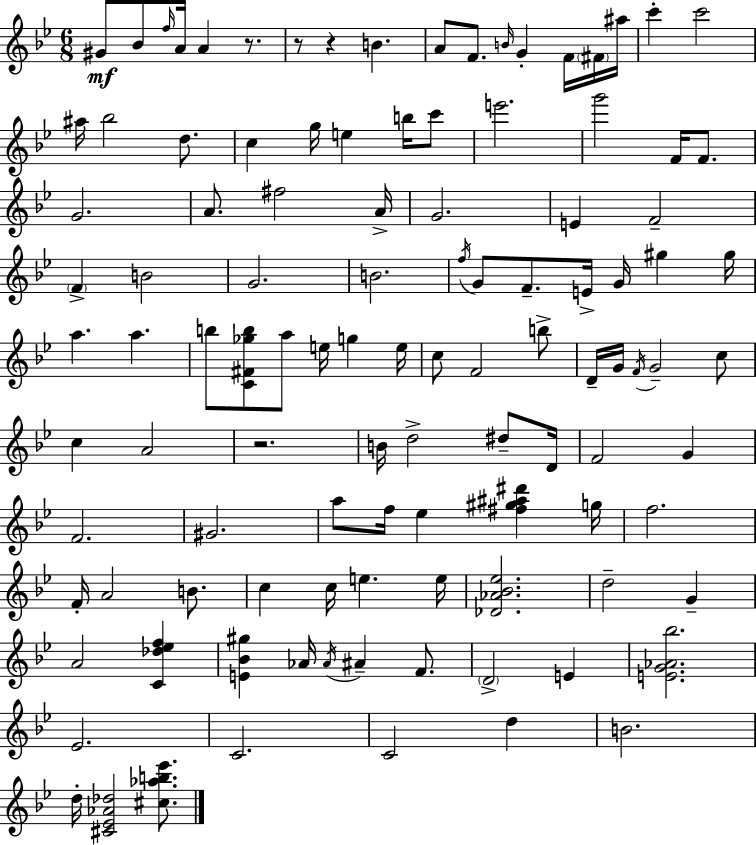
{
  \clef treble
  \numericTimeSignature
  \time 6/8
  \key bes \major
  gis'8\mf bes'8 \grace { f''16 } a'16 a'4 r8. | r8 r4 b'4. | a'8 f'8. \grace { b'16 } g'4-. f'16 \parenthesize fis'16 ais''16 | c'''4-. c'''2 | \break ais''16 bes''2 d''8. | c''4 g''16 e''4 b''16 c'''8 | e'''2. | g'''2 f'16 f'8. | \break g'2. | a'8. fis''2 a'16-> | g'2. | e'4 f'2-- | \break \parenthesize f'4-> b'2 | g'2. | b'2. | \acciaccatura { f''16 } g'8 f'8.-- e'16-> g'16 gis''4 gis''16 | \break a''4. a''4. | b''8 <c' fis' ges'' b''>8 a''8 e''16 g''4 e''16 | c''8 f'2 b''8-> | d'16-- g'16 \acciaccatura { f'16 } g'2-- c''8 | \break c''4 a'2 | r2. | b'16 d''2-> dis''8-- d'16 | f'2 g'4 | \break f'2. | gis'2. | a''8 f''16 ees''4 <fis'' gis'' ais'' dis'''>4 g''16 | f''2. | \break f'16-. a'2 b'8. | c''4 c''16 e''4. e''16 | <des' aes' bes' ees''>2. | d''2-- g'4-- | \break a'2 <c' des'' ees'' f''>4 | <e' bes' gis''>4 aes'16 \acciaccatura { aes'16 } ais'4-- f'8. | \parenthesize d'2-> e'4 | <e' g' aes' bes''>2. | \break ees'2. | c'2. | c'2 d''4 | b'2. | \break d''16-. <cis' ees' aes' des''>2 <cis'' aes'' b'' ees'''>8. | \bar "|."
}